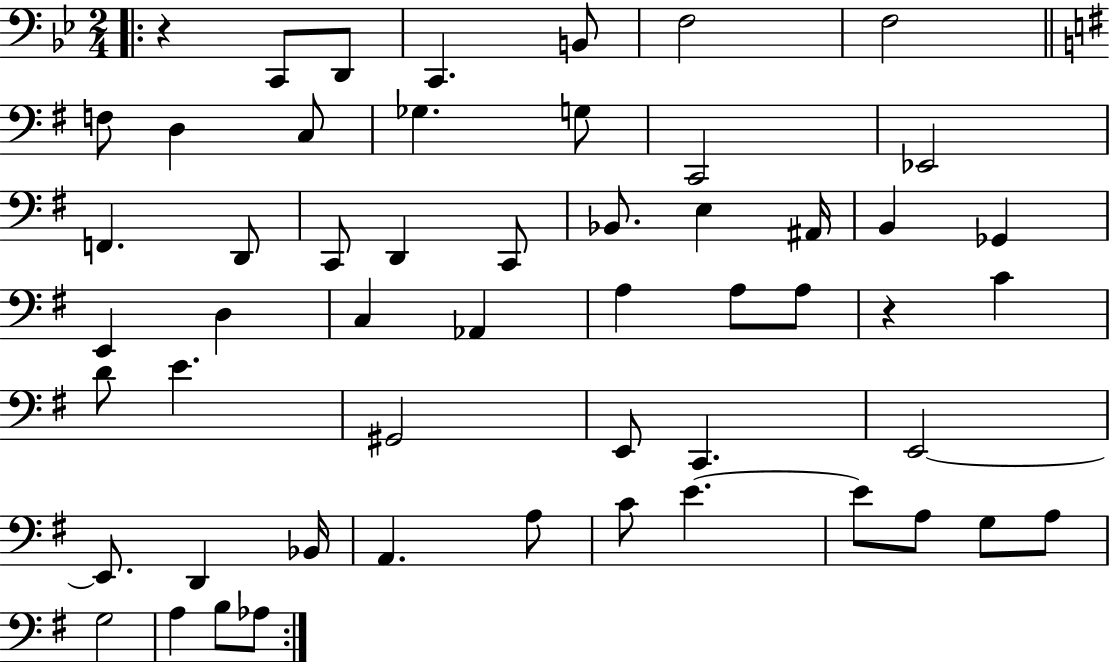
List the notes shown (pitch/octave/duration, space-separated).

R/q C2/e D2/e C2/q. B2/e F3/h F3/h F3/e D3/q C3/e Gb3/q. G3/e C2/h Eb2/h F2/q. D2/e C2/e D2/q C2/e Bb2/e. E3/q A#2/s B2/q Gb2/q E2/q D3/q C3/q Ab2/q A3/q A3/e A3/e R/q C4/q D4/e E4/q. G#2/h E2/e C2/q. E2/h E2/e. D2/q Bb2/s A2/q. A3/e C4/e E4/q. E4/e A3/e G3/e A3/e G3/h A3/q B3/e Ab3/e